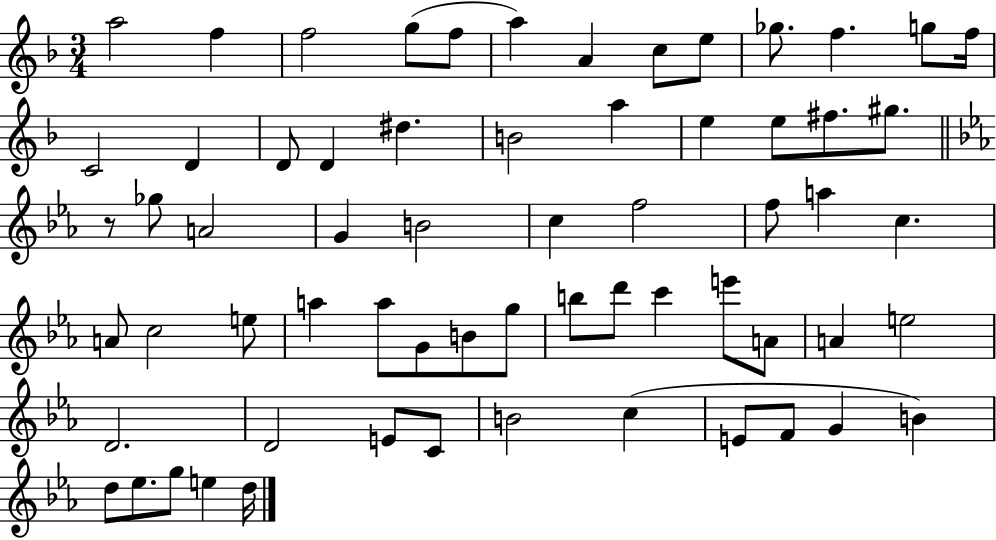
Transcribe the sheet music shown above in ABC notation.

X:1
T:
M:3/4
L:1/8
K:F
a4 f2 | f4 (g f | a2) A2 c e | _g3/2 f3 =g f/2 |
C4 D2 | D D2 ^d3 | =B4 a2 | e2 e ^f3/2 ^g3/2 ||
K:Eb
z _g =A4 | G2 =B4 | c2 f4 | f =a2 c3 |
=A c4 =e | =a2 =a G =B g | =b d' c'2 =e' =A | =A2 =e4 |
D6 | D4 =E C | =B4 (c2 | =E F G2 =B2) |
d e3/2 g =e2 d/2 |]